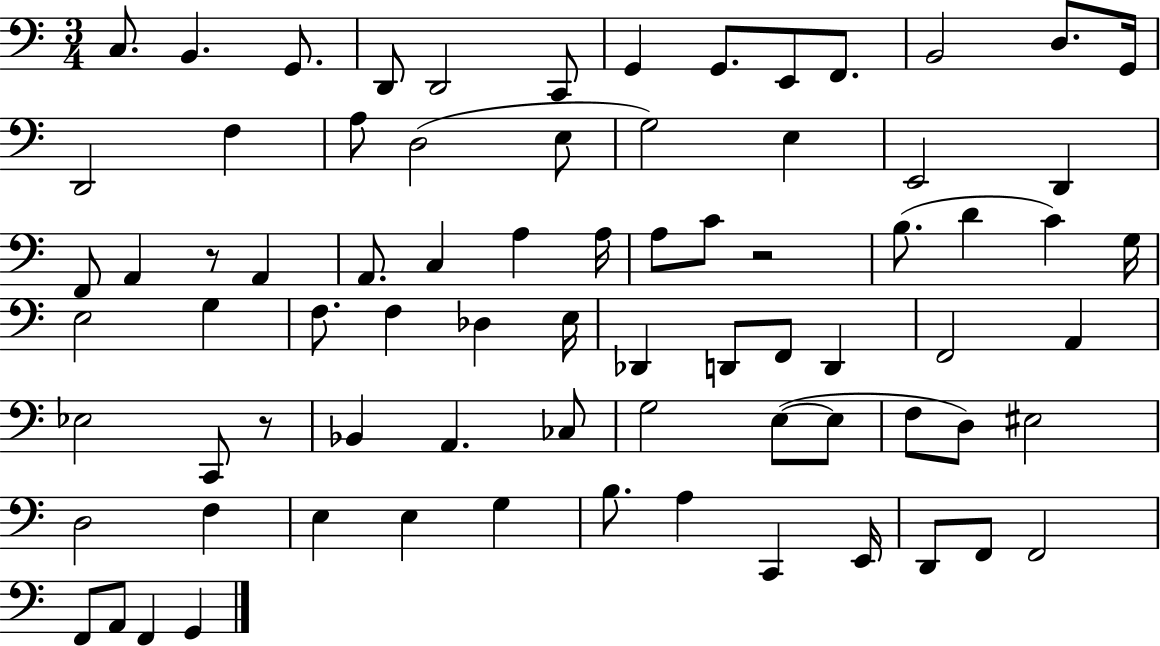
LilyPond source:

{
  \clef bass
  \numericTimeSignature
  \time 3/4
  \key c \major
  c8. b,4. g,8. | d,8 d,2 c,8 | g,4 g,8. e,8 f,8. | b,2 d8. g,16 | \break d,2 f4 | a8 d2( e8 | g2) e4 | e,2 d,4 | \break f,8 a,4 r8 a,4 | a,8. c4 a4 a16 | a8 c'8 r2 | b8.( d'4 c'4) g16 | \break e2 g4 | f8. f4 des4 e16 | des,4 d,8 f,8 d,4 | f,2 a,4 | \break ees2 c,8 r8 | bes,4 a,4. ces8 | g2 e8~( e8 | f8 d8) eis2 | \break d2 f4 | e4 e4 g4 | b8. a4 c,4 e,16 | d,8 f,8 f,2 | \break f,8 a,8 f,4 g,4 | \bar "|."
}